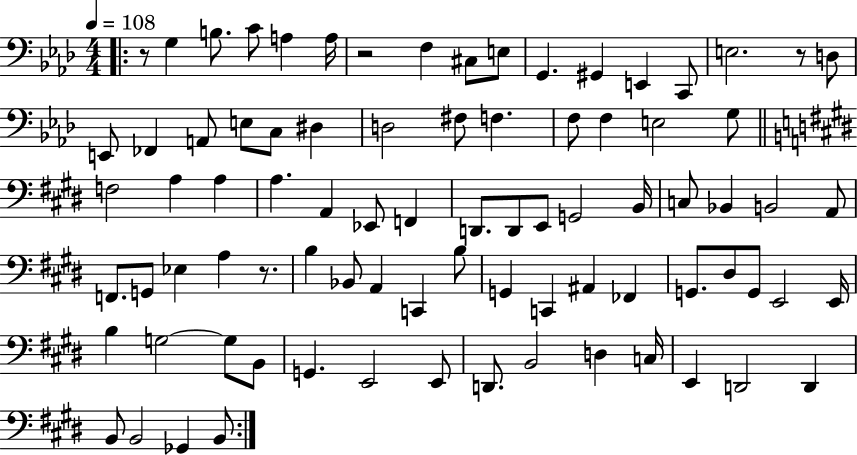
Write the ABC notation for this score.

X:1
T:
M:4/4
L:1/8
Q:1/4=108
K:Ab clef=bass
|: z G,2 =B,3/2 C =A,2 =A,/2 | z4 F,2 ^C, =E, | G,,3 ^G,,2 =E,,2 C,, | =E,6 z =D, |
=E,, _F,,2 =A,, =E, C, ^D,2 | =D,4 ^F, =F,3 | F, F,2 =E,4 G, ||
K:E clef=bass
=F,4 A,2 A,2 | A,3 A,,2 _E,, =F,,2 | =D,,3/2 =D,, E,, =G,,4 B,,/2 | =C, _B,,2 =B,,4 A,, |
=F,,3/2 =G,, _E,2 A,2 z3/2 | B,2 _B,, A,,2 =C,,2 =B, | =G,,2 =C,,2 ^A,,2 _F,,2 | =G,,3/2 D, =G,, E,,4 E,,/2 |
B,2 =G,4- =G, B,, | =G,,3 E,,4 E,, | =D,,3/2 B,,4 =D,2 =C,/2 | E,,2 =D,,4 =D,,2 |
B,, B,,4 _G,,2 B,, :|